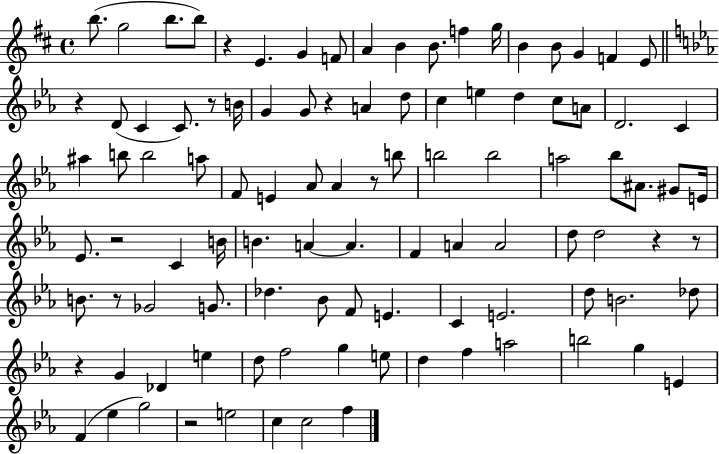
{
  \clef treble
  \time 4/4
  \defaultTimeSignature
  \key d \major
  b''8.( g''2 b''8. b''8) | r4 e'4. g'4 f'8 | a'4 b'4 b'8. f''4 g''16 | b'4 b'8 g'4 f'4 e'8 | \break \bar "||" \break \key c \minor r4 d'8( c'4 c'8.) r8 b'16 | g'4 g'8 r4 a'4 d''8 | c''4 e''4 d''4 c''8 a'8 | d'2. c'4 | \break ais''4 b''8 b''2 a''8 | f'8 e'4 aes'8 aes'4 r8 b''8 | b''2 b''2 | a''2 bes''8 ais'8. gis'8 e'16 | \break ees'8. r2 c'4 b'16 | b'4. a'4~ a'4. | f'4 a'4 a'2 | d''8 d''2 r4 r8 | \break b'8. r8 ges'2 g'8. | des''4. bes'8 f'8 e'4. | c'4 e'2. | d''8 b'2. des''8 | \break r4 g'4 des'4 e''4 | d''8 f''2 g''4 e''8 | d''4 f''4 a''2 | b''2 g''4 e'4 | \break f'4( ees''4 g''2) | r2 e''2 | c''4 c''2 f''4 | \bar "|."
}